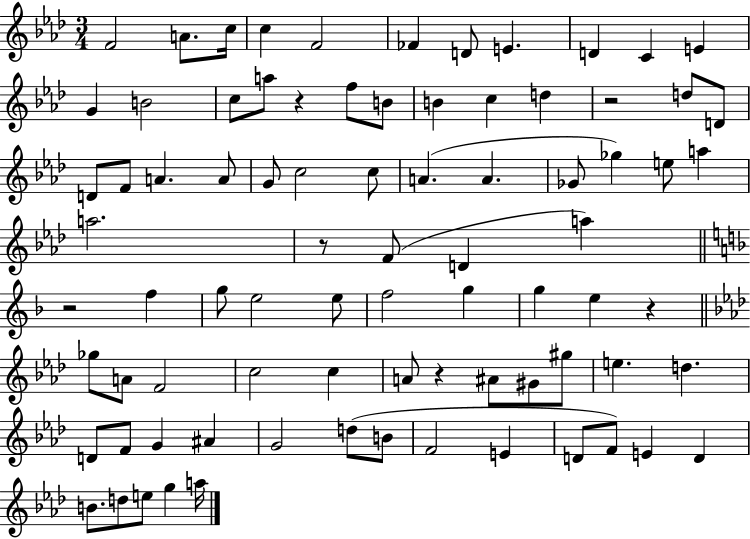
F4/h A4/e. C5/s C5/q F4/h Fb4/q D4/e E4/q. D4/q C4/q E4/q G4/q B4/h C5/e A5/e R/q F5/e B4/e B4/q C5/q D5/q R/h D5/e D4/e D4/e F4/e A4/q. A4/e G4/e C5/h C5/e A4/q. A4/q. Gb4/e Gb5/q E5/e A5/q A5/h. R/e F4/e D4/q A5/q R/h F5/q G5/e E5/h E5/e F5/h G5/q G5/q E5/q R/q Gb5/e A4/e F4/h C5/h C5/q A4/e R/q A#4/e G#4/e G#5/e E5/q. D5/q. D4/e F4/e G4/q A#4/q G4/h D5/e B4/e F4/h E4/q D4/e F4/e E4/q D4/q B4/e. D5/e E5/e G5/q A5/s